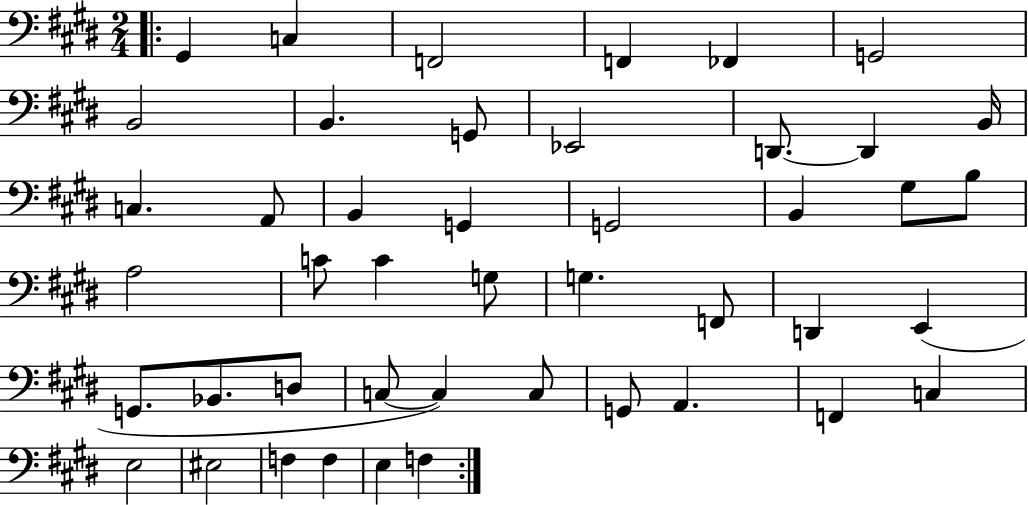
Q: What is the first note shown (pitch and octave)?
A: G#2